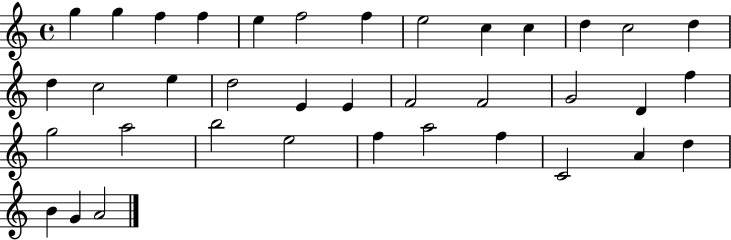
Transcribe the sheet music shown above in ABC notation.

X:1
T:
M:C
L:1/8
K:C
g2 g2 f2 f2 | e2 f4 f2 | e4 c2 c2 | d2 c4 d2 |
d2 c4 e2 | d4 E2 E2 | F4 F4 | G4 D2 f2 |
g4 a4 | b4 e4 | f2 a4 f2 | C4 A2 d2 |
B2 G2 A4 |]